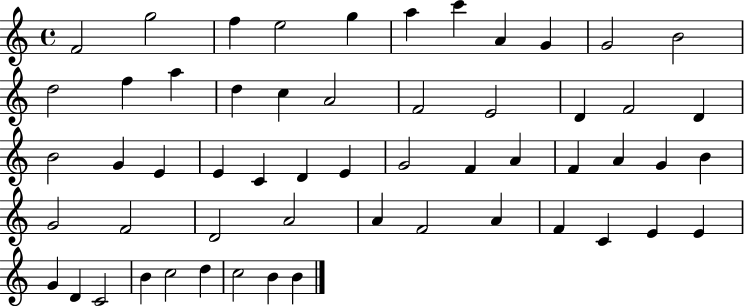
F4/h G5/h F5/q E5/h G5/q A5/q C6/q A4/q G4/q G4/h B4/h D5/h F5/q A5/q D5/q C5/q A4/h F4/h E4/h D4/q F4/h D4/q B4/h G4/q E4/q E4/q C4/q D4/q E4/q G4/h F4/q A4/q F4/q A4/q G4/q B4/q G4/h F4/h D4/h A4/h A4/q F4/h A4/q F4/q C4/q E4/q E4/q G4/q D4/q C4/h B4/q C5/h D5/q C5/h B4/q B4/q